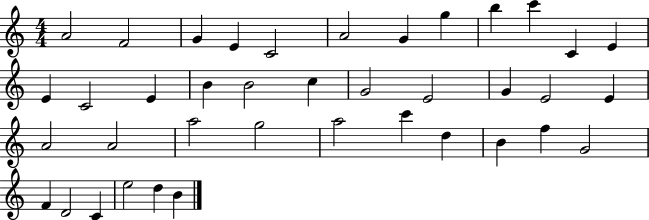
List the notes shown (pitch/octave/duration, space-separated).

A4/h F4/h G4/q E4/q C4/h A4/h G4/q G5/q B5/q C6/q C4/q E4/q E4/q C4/h E4/q B4/q B4/h C5/q G4/h E4/h G4/q E4/h E4/q A4/h A4/h A5/h G5/h A5/h C6/q D5/q B4/q F5/q G4/h F4/q D4/h C4/q E5/h D5/q B4/q